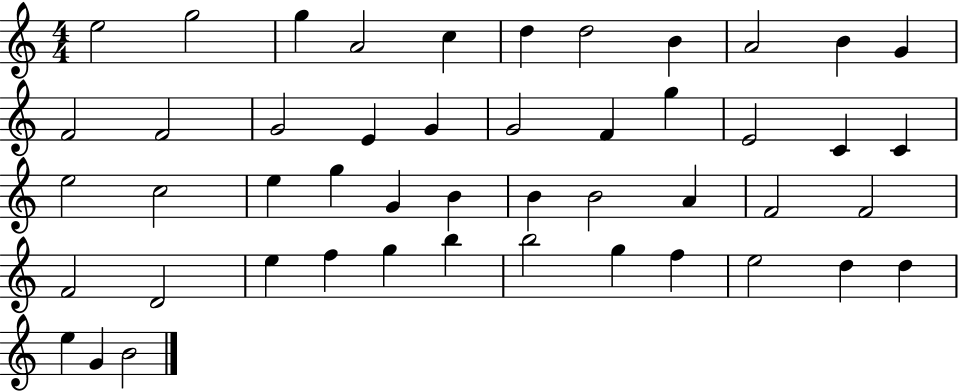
{
  \clef treble
  \numericTimeSignature
  \time 4/4
  \key c \major
  e''2 g''2 | g''4 a'2 c''4 | d''4 d''2 b'4 | a'2 b'4 g'4 | \break f'2 f'2 | g'2 e'4 g'4 | g'2 f'4 g''4 | e'2 c'4 c'4 | \break e''2 c''2 | e''4 g''4 g'4 b'4 | b'4 b'2 a'4 | f'2 f'2 | \break f'2 d'2 | e''4 f''4 g''4 b''4 | b''2 g''4 f''4 | e''2 d''4 d''4 | \break e''4 g'4 b'2 | \bar "|."
}